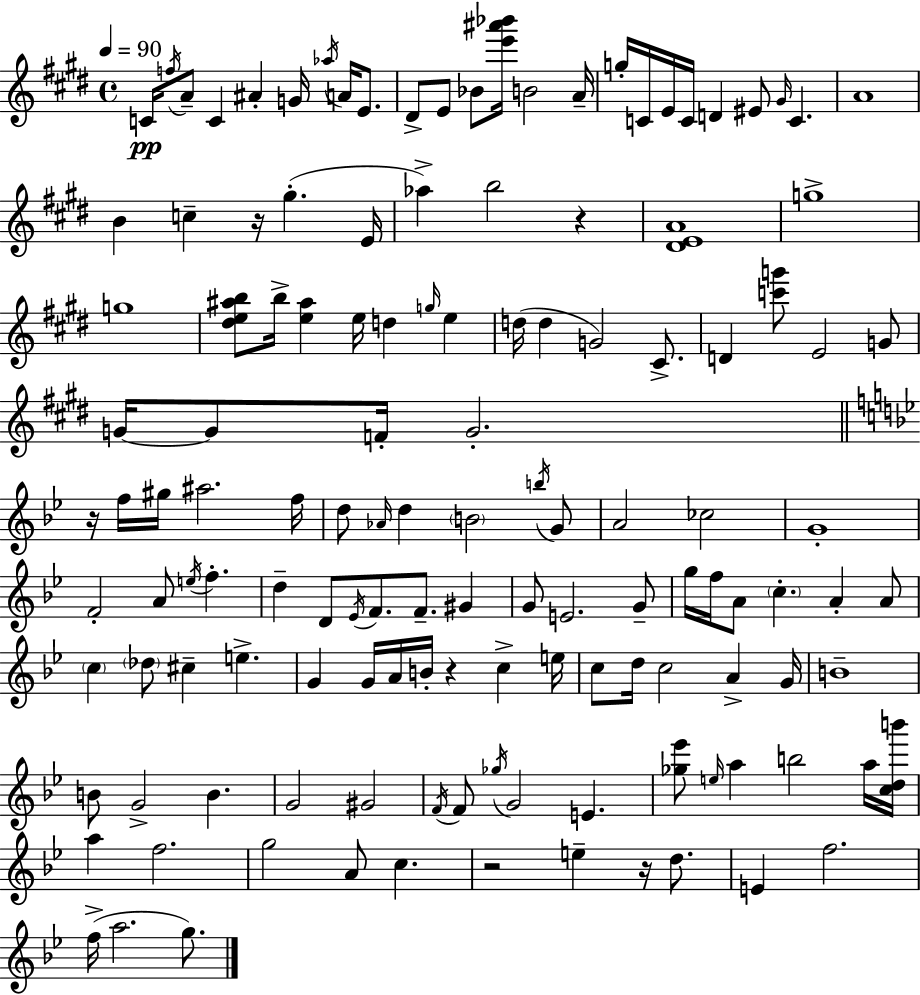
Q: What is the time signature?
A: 4/4